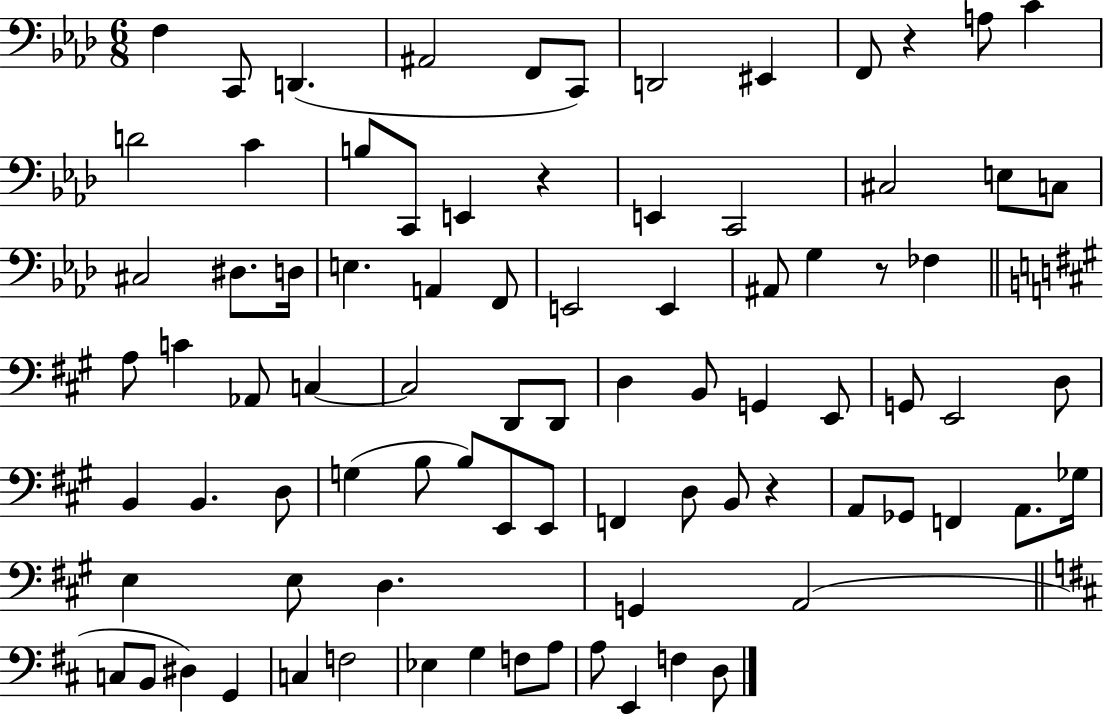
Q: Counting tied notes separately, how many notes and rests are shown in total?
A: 85